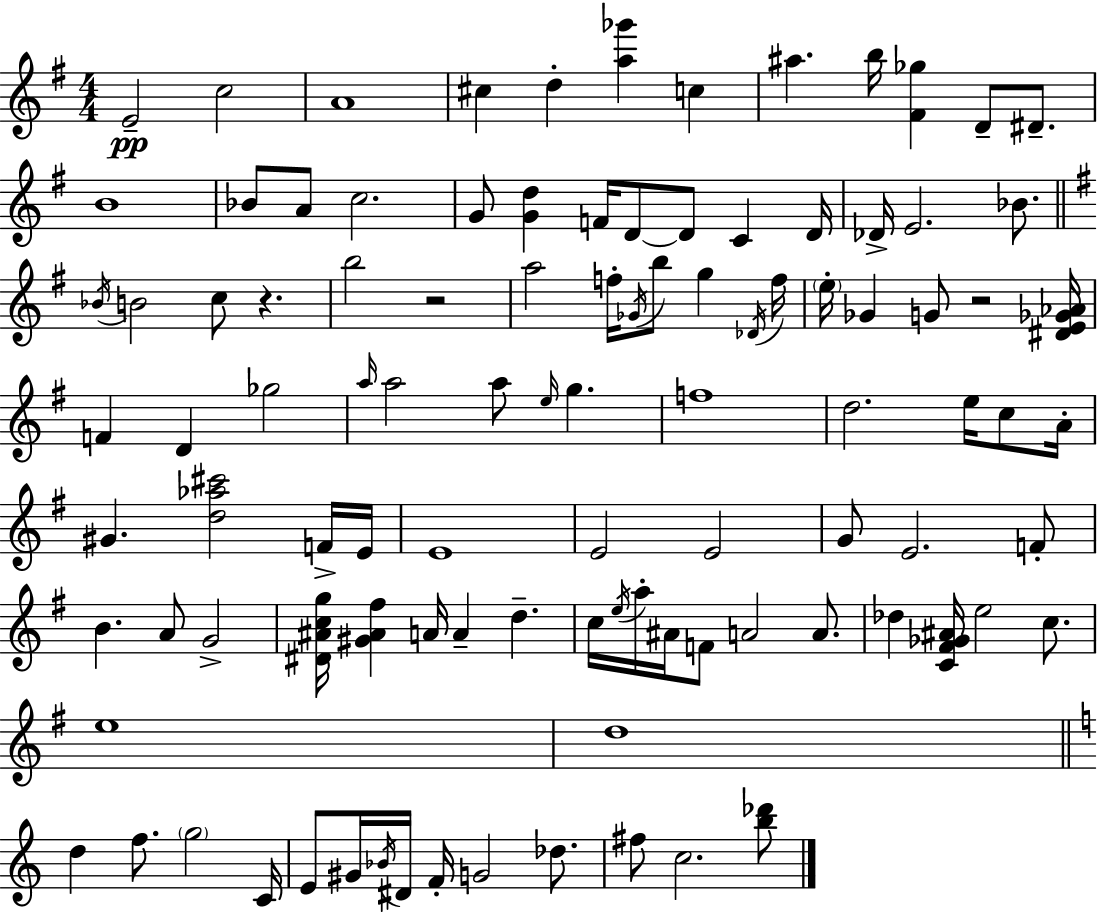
E4/h C5/h A4/w C#5/q D5/q [A5,Gb6]/q C5/q A#5/q. B5/s [F#4,Gb5]/q D4/e D#4/e. B4/w Bb4/e A4/e C5/h. G4/e [G4,D5]/q F4/s D4/e D4/e C4/q D4/s Db4/s E4/h. Bb4/e. {Bb4/s} B4/h C5/e R/q. B5/h R/h A5/h F5/s {Gb4/s} B5/e G5/q {Db4/s} F5/s E5/s Gb4/q G4/e R/h [D#4,E4,Gb4,Ab4]/s F4/q D4/q Gb5/h {A5/s} A5/h A5/e {E5/s} G5/q. F5/w D5/h. E5/s C5/e A4/s G#4/q. [D5,Ab5,C#6]/h F4/s E4/s E4/w E4/h E4/h G4/e E4/h. F4/e B4/q. A4/e G4/h [D#4,A#4,C5,G5]/s [G#4,A#4,F#5]/q A4/s A4/q D5/q. C5/s {E5/s} A5/s A#4/s F4/e A4/h A4/e. Db5/q [C4,F#4,Gb4,A#4]/s E5/h C5/e. E5/w D5/w D5/q F5/e. G5/h C4/s E4/e G#4/s {Bb4/s} D#4/s F4/s G4/h Db5/e. F#5/e C5/h. [B5,Db6]/e